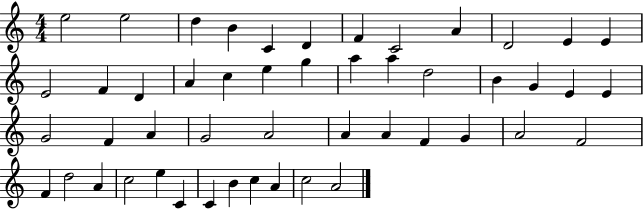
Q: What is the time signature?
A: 4/4